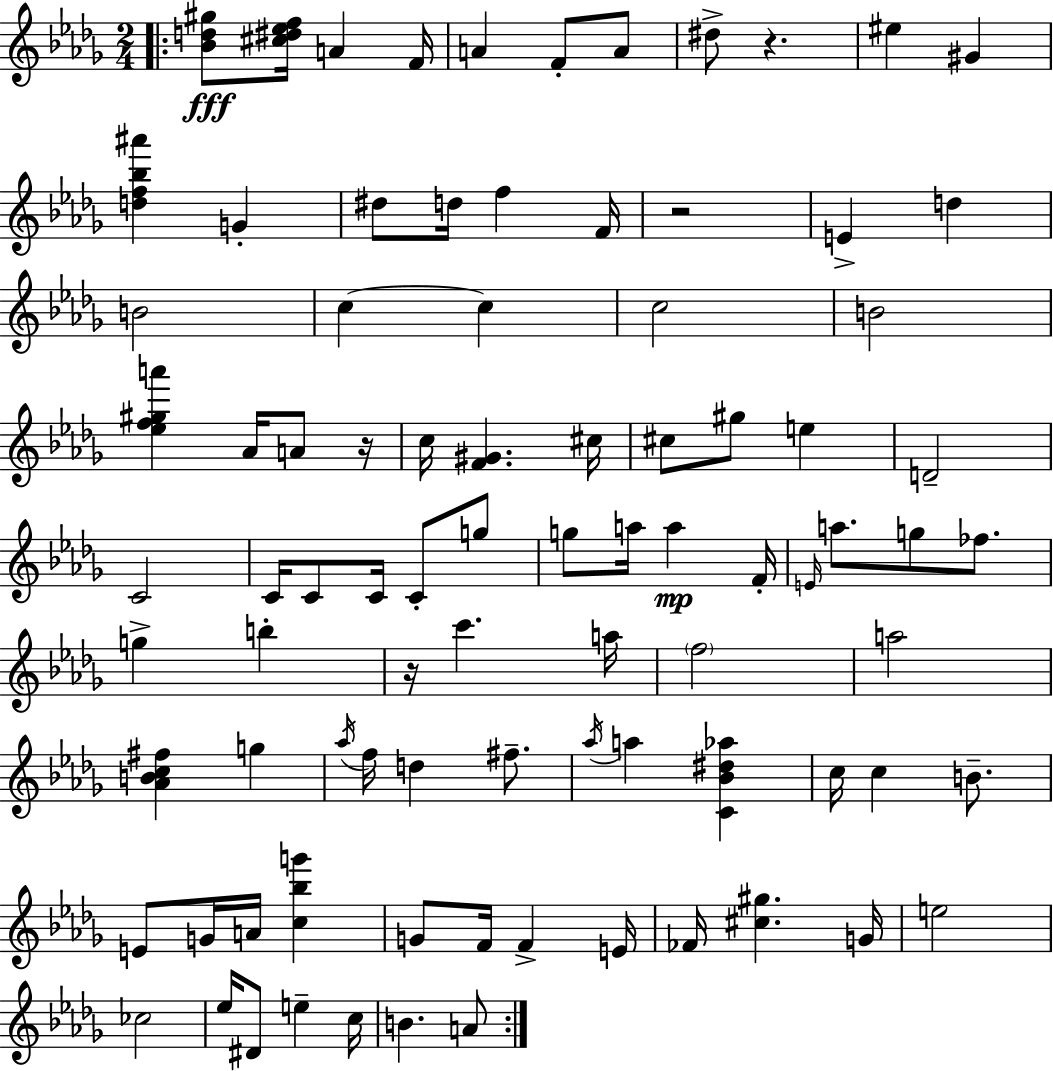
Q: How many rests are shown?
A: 4